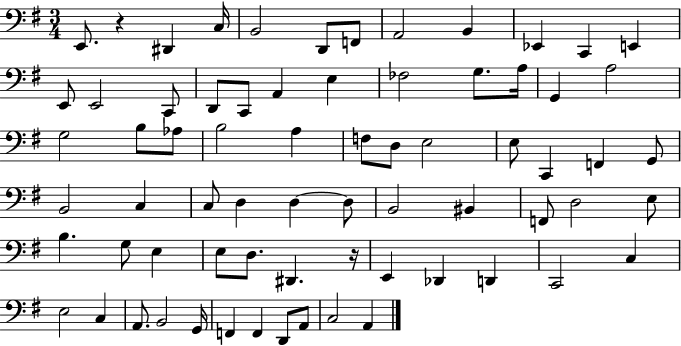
X:1
T:
M:3/4
L:1/8
K:G clef=bass
E,,3/2 z2 ^D,,2 C,/2 | B,,4 D,, =F,, | A,,4 B,,2 | _E,,2 C,,2 =E,,2 |
E,, E,,4 C,, | D,, C,, A,,2 E,2 | _F,4 G,3/2 A,/2 | G,,2 A,4 |
G,4 B, _A, | B,4 A,2 | =F, D, E,4 | E, C,,2 =F,,2 G,, |
B,,4 C,2 | C, D,2 D,2- D, | B,,4 ^B,,2 | =F,, D,4 E, |
B,3 G, E,2 | E, D,3/2 ^D,,3 z/2 | E,,2 _D,,2 =D,,2 | C,,4 C,2 |
E,4 C,2 | A,,3/2 B,,4 G,,/2 | =F,,2 =F,,2 D,, A,, | C,4 A,,2 |]